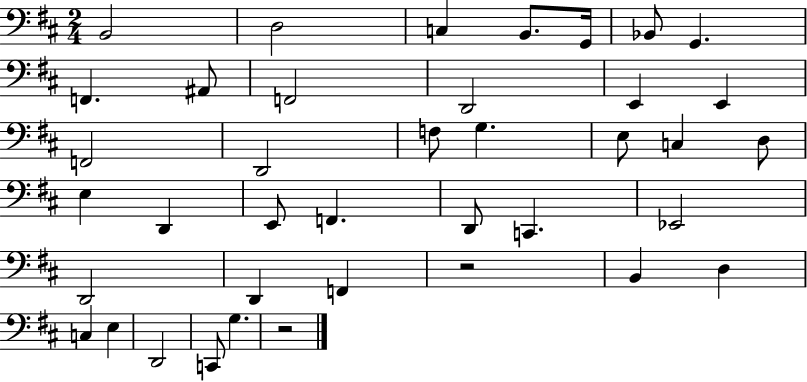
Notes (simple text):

B2/h D3/h C3/q B2/e. G2/s Bb2/e G2/q. F2/q. A#2/e F2/h D2/h E2/q E2/q F2/h D2/h F3/e G3/q. E3/e C3/q D3/e E3/q D2/q E2/e F2/q. D2/e C2/q. Eb2/h D2/h D2/q F2/q R/h B2/q D3/q C3/q E3/q D2/h C2/e G3/q. R/h